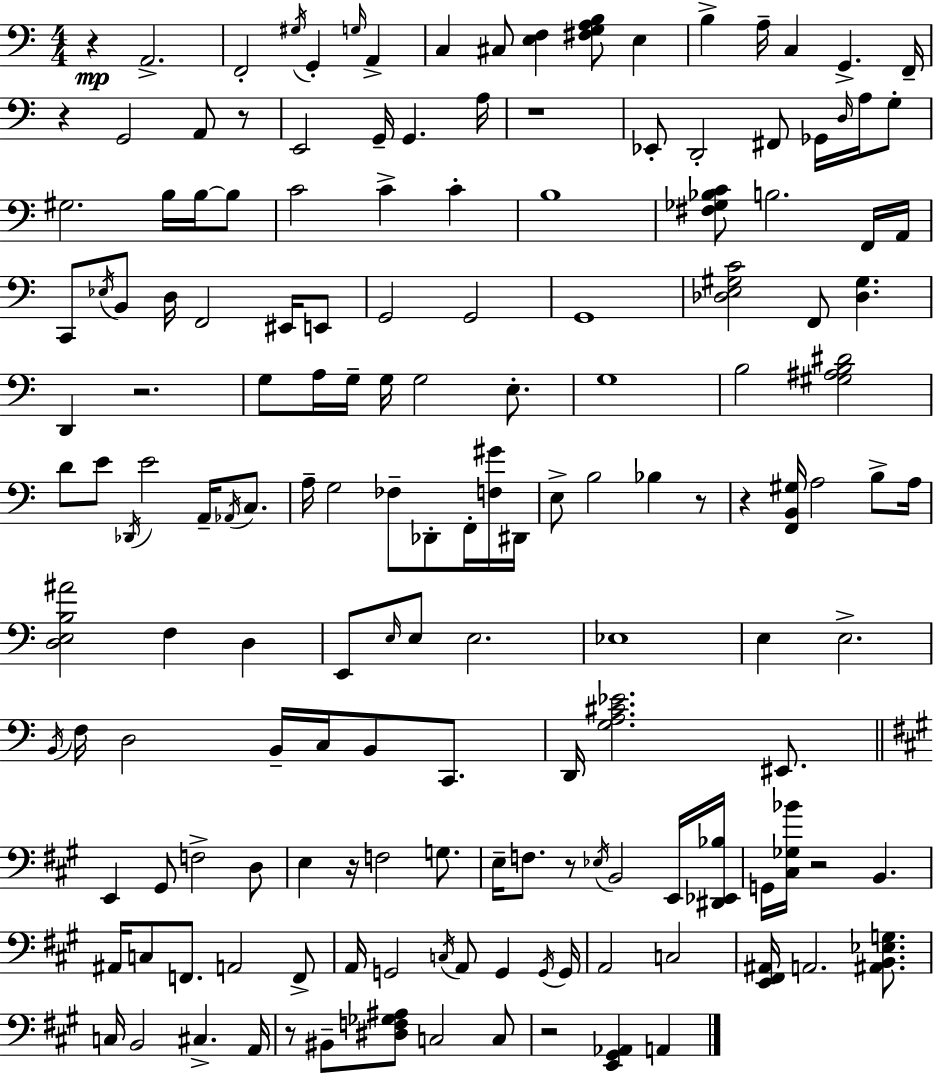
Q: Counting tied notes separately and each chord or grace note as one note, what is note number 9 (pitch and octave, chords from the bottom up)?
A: [E3,F3]